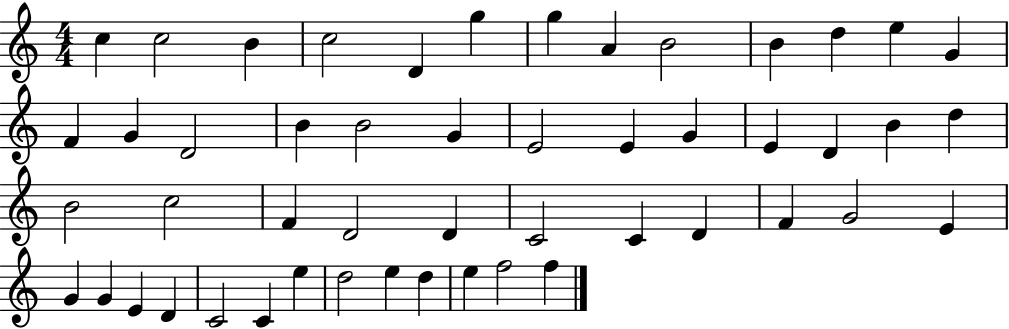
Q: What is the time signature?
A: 4/4